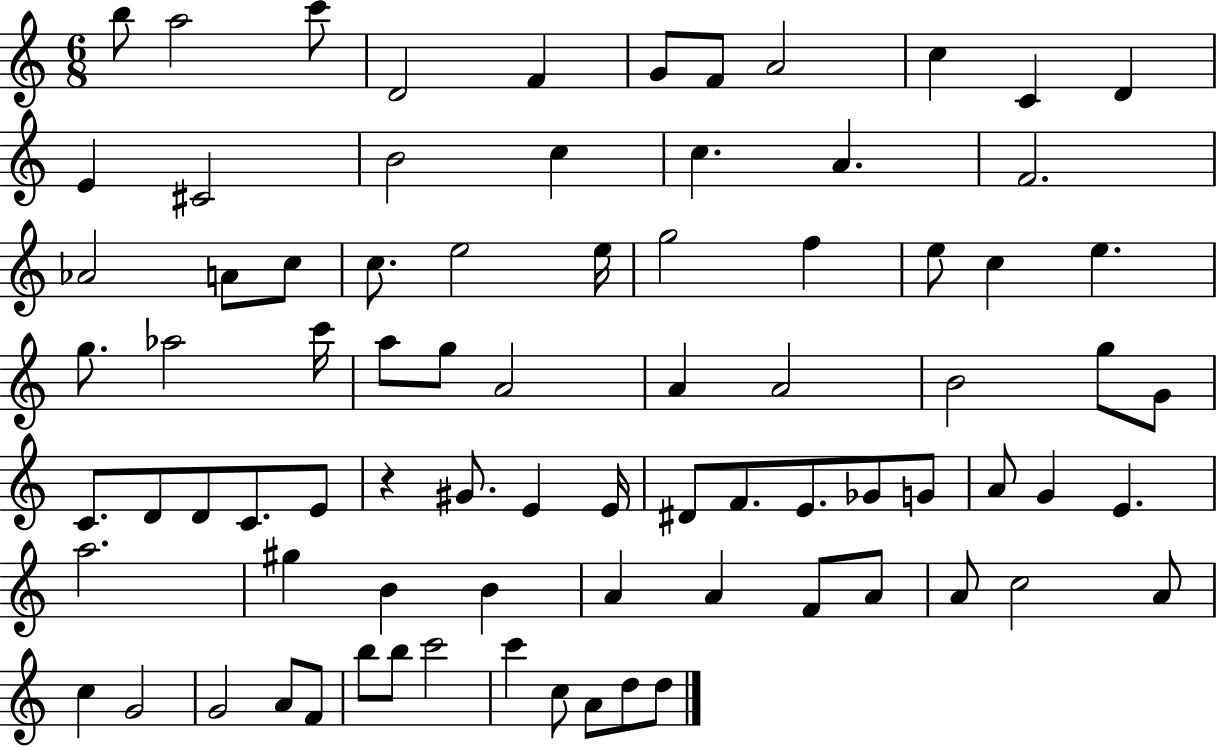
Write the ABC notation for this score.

X:1
T:
M:6/8
L:1/8
K:C
b a4 c' | D4 F2 | G F A4 | c2 C2 D2 |
E2 ^C4 | B4 c2 | c3 A3 | F6 |
_A4 =A c | c3/2 e4 e/2 | g4 f2 | e c2 e3 |
g3/2 _a4 c'/2 | a g A4 | A2 A4 | B4 g G |
C3/2 D D C3/2 E | z2 ^G3/2 E2 E/2 | ^D F3/2 E3/2 _G =G | A G2 E3 |
a6 | ^g2 B2 B2 | A2 A2 F A | A c4 A |
c2 G4 | G4 A F | b b c'4 | c'2 c A d d |]